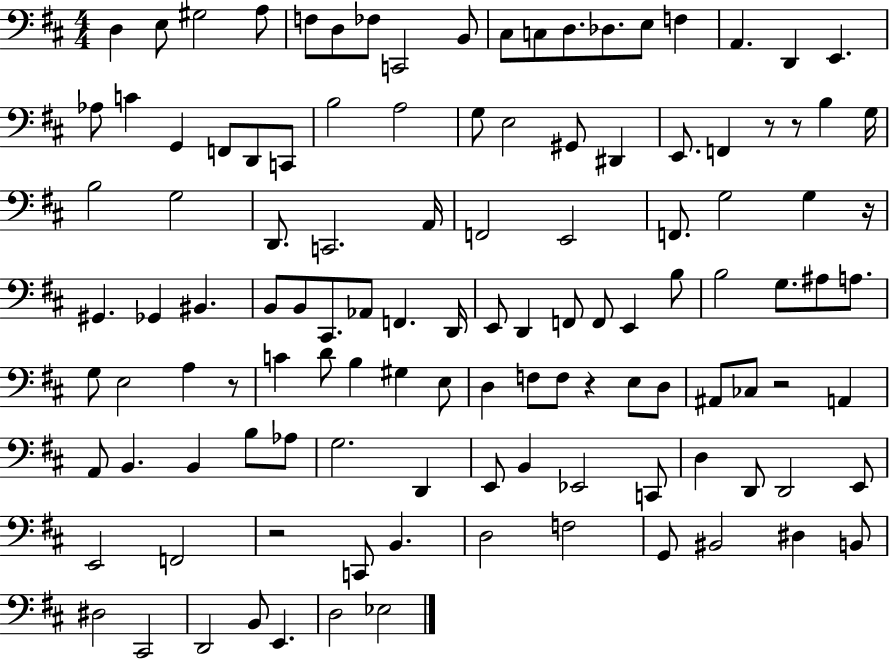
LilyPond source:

{
  \clef bass
  \numericTimeSignature
  \time 4/4
  \key d \major
  d4 e8 gis2 a8 | f8 d8 fes8 c,2 b,8 | cis8 c8 d8. des8. e8 f4 | a,4. d,4 e,4. | \break aes8 c'4 g,4 f,8 d,8 c,8 | b2 a2 | g8 e2 gis,8 dis,4 | e,8. f,4 r8 r8 b4 g16 | \break b2 g2 | d,8. c,2. a,16 | f,2 e,2 | f,8. g2 g4 r16 | \break gis,4. ges,4 bis,4. | b,8 b,8 cis,8. aes,8 f,4. d,16 | e,8 d,4 f,8 f,8 e,4 b8 | b2 g8. ais8 a8. | \break g8 e2 a4 r8 | c'4 d'8 b4 gis4 e8 | d4 f8 f8 r4 e8 d8 | ais,8 ces8 r2 a,4 | \break a,8 b,4. b,4 b8 aes8 | g2. d,4 | e,8 b,4 ees,2 c,8 | d4 d,8 d,2 e,8 | \break e,2 f,2 | r2 c,8 b,4. | d2 f2 | g,8 bis,2 dis4 b,8 | \break dis2 cis,2 | d,2 b,8 e,4. | d2 ees2 | \bar "|."
}